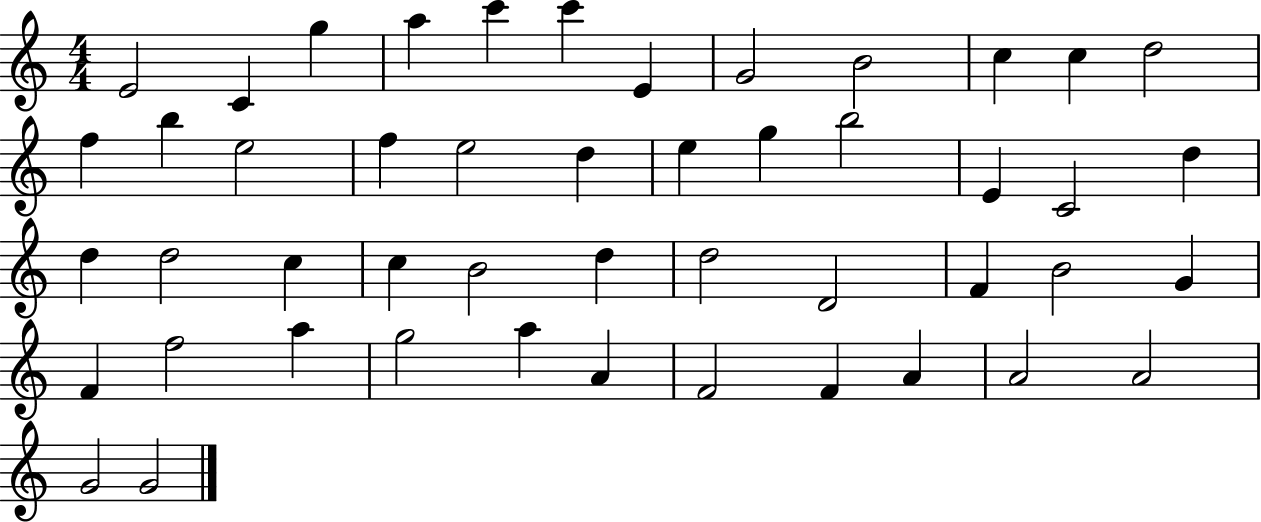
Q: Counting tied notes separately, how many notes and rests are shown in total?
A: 48